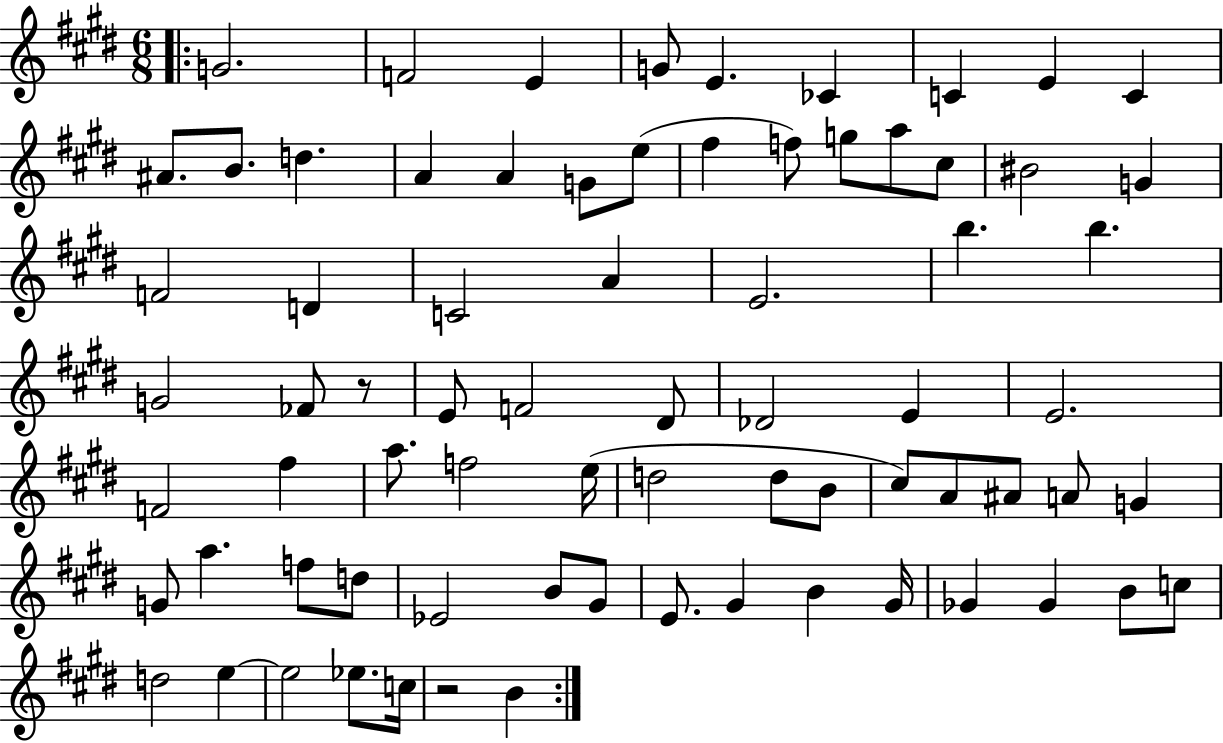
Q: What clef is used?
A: treble